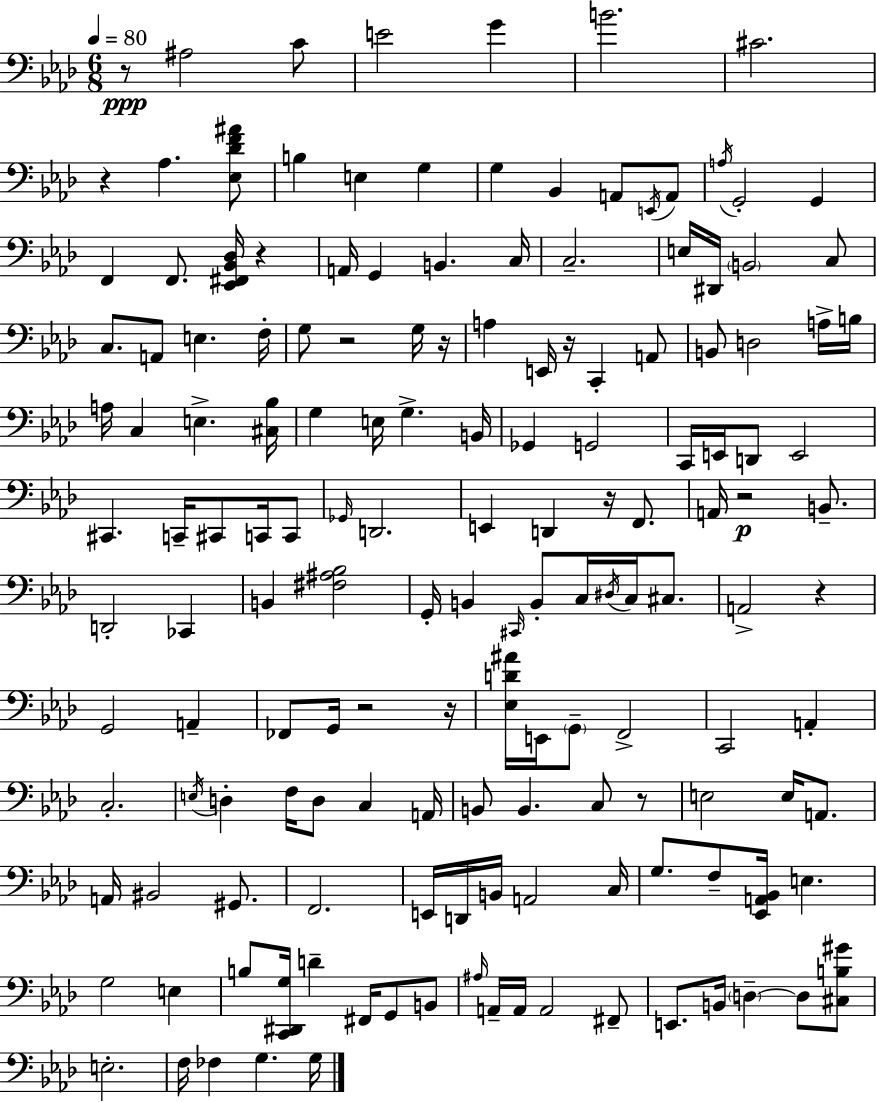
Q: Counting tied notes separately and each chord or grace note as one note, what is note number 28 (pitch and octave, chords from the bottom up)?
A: E3